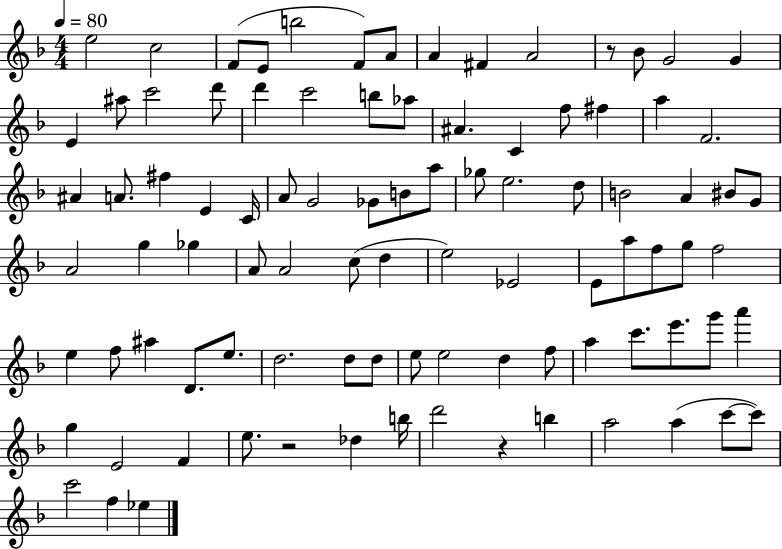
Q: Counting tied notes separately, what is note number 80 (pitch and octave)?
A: Db5